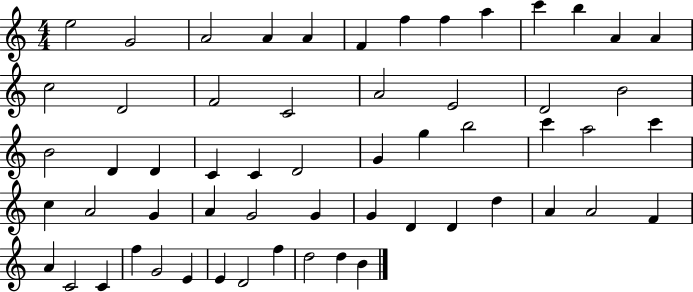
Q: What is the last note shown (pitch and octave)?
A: B4